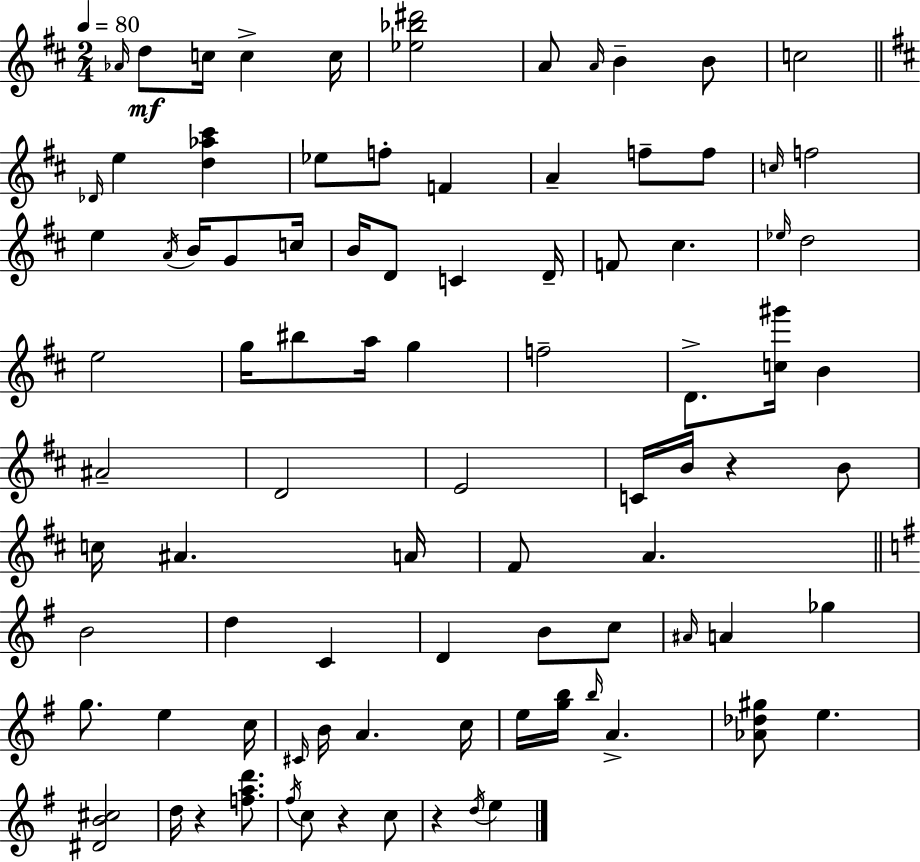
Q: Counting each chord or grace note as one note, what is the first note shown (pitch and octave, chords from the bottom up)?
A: Ab4